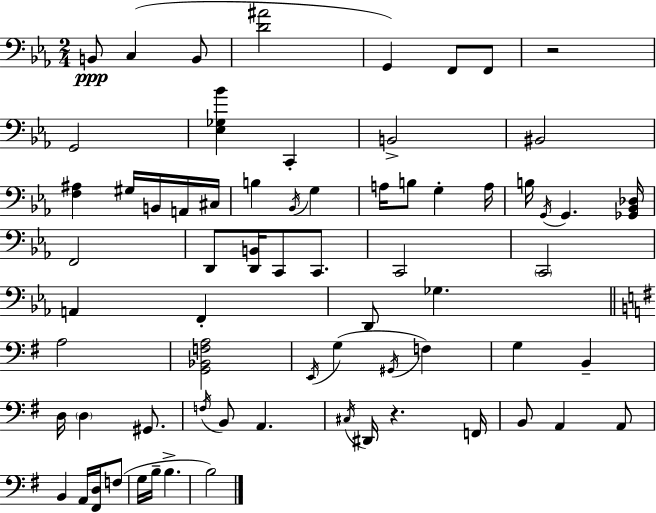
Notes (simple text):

B2/e C3/q B2/e [D4,A#4]/h G2/q F2/e F2/e R/h G2/h [Eb3,Gb3,Bb4]/q C2/q B2/h B#2/h [F3,A#3]/q G#3/s B2/s A2/s C#3/s B3/q {Bb2/s} G3/q A3/s B3/e G3/q A3/s B3/s {G2/s} G2/q. [Gb2,Bb2,Db3]/s F2/h D2/e [D2,B2]/s C2/e C2/e. C2/h C2/h A2/q F2/q D2/e Gb3/q. A3/h [G2,Bb2,F3,A3]/h {E2/s} G3/q {G#2/s} F3/q G3/q B2/q D3/s D3/q G#2/e. {F3/s} B2/e A2/q. {C#3/s} D#2/s R/q. F2/s B2/e A2/q A2/e B2/q A2/s [F#2,D3]/s F3/e G3/s B3/s B3/q. B3/h